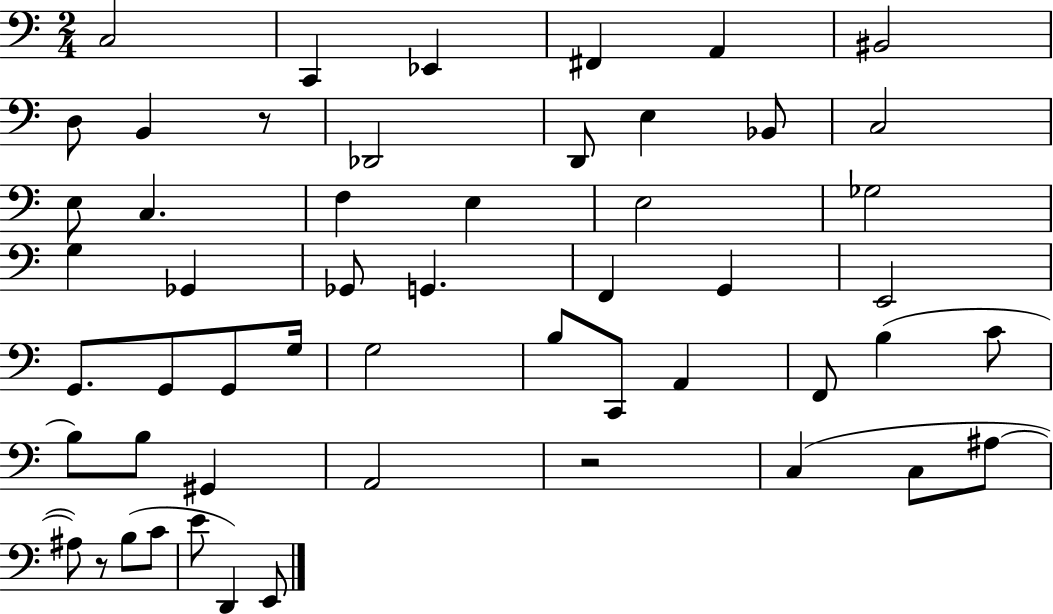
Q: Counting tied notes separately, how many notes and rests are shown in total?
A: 53